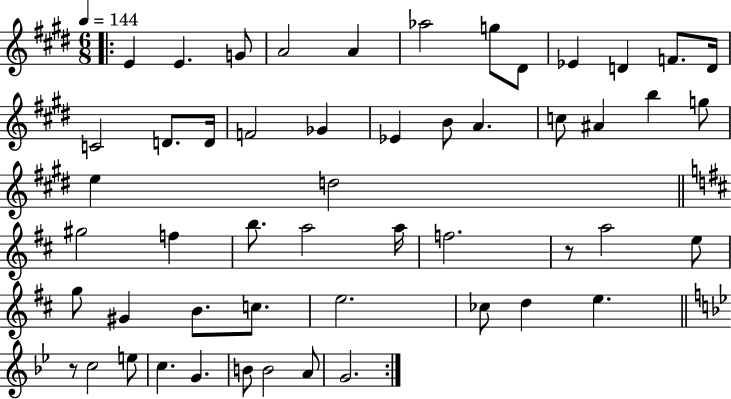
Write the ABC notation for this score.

X:1
T:
M:6/8
L:1/8
Q:1/4=144
K:E
|: E2 E3 =G | A4 A2 | _a4 =g D | _E2 =D2 =F3/2 =D/2 |
=C4 =D3/2 =D/2 | =F4 _G2 | _E2 B A3 | =c ^A2 b2 =g |
e2 =d4 ||
K:D
^g4 =f2 | b3/2 a4 a/2 | =f6 | z a4 e |
g ^G2 B3/2 =c3/2 | e6 | _c d2 e3 ||
K:Gm
z c4 =e | c3 G3 | =B =B4 A | G6 :|